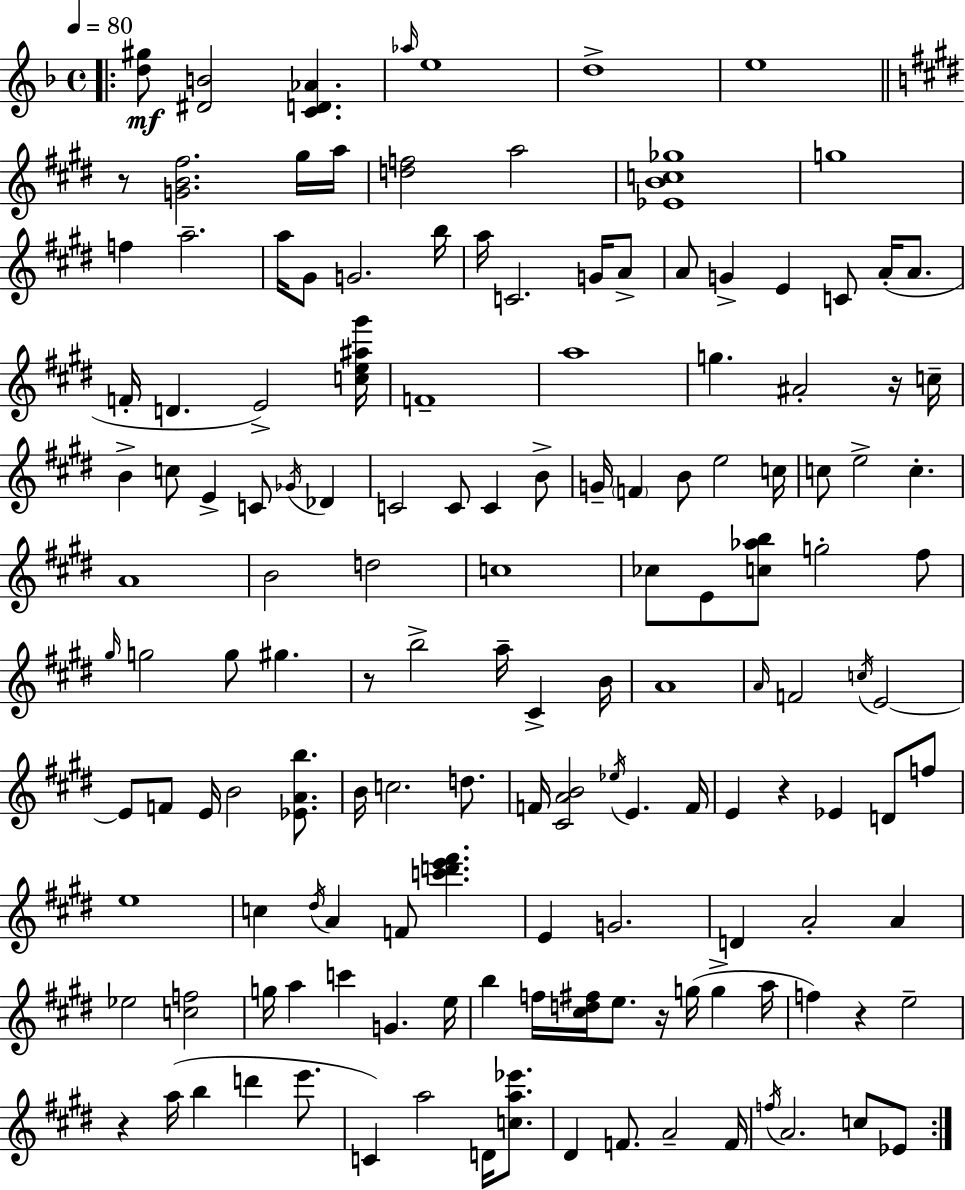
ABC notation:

X:1
T:
M:C
L:1/8
Q:1/4=80
K:Dm
|: !mf![d^g] [^D=B]4 [C=D_A]3 | {_a/2} e8 | !accent!d8 | e8 ||
K:E
z [=GBf]6 ^g/2 a/2 | [=d=f]4 a4 | [_EB=c_g]8 | =g8 |
=f2 !tenuto!a6 | a/2 G =G6 b/2 | a/2 =C6 =G/2 !accent!A | A !accent!=G2 E2 =C (.A/2 A3/2 |
.=F/2 =D3 !accent!E4) [=ce^ag']/2 | !tenuto!=F8 | a8 | =g3 .^A4 z/2 !tenuto!=c/2 |
!accent!B2 =c !accent!E2 =C {/_G/2} _D2 | =C4 =C =C2 !accent!B | !tenuto!=G/2 =F2 B e4 =c/2 | =c !accent!e4 .=c3 |
A8 | B4 =d4 | =c8 | _c E [=c_ab] .=g4 f |
{g/2} =g4 =g ^g3 | z !accent!b4 !tenuto!a/2 !accent!C2 B/2 | A8 | {A/2} =F4 {/=c/2} E4- |
E =F E/2 B4 [_EAb]3/2 | B/2 =c6 =d3/2 | =F/2 [CAB]4 {/_e/2} =E3 =F/2 | E2 z2 _E2 =D =f |
e8 | =c2 {/d/2} A2 =F [=c'=d'e'^f']3 | E2 =G6 | =D2 .A4 A2 |
_e4 [=c=f]4 | =g/2 a2 =c'2 =G3 e/2 | b2 =f/2 [c=d^f]/2 e3/2 z/2 (=g/2 !accent!=g2 a/2 | =f2) z2 !tenuto!e4 |
z2 (a/2 b2 =d'2 e'3/2 | =C2) a4 =D/2 [=ca_e']3/2 | D2 =F3/2 !tenuto!A4 =F/2 | {/=f/2} A6 =c _E :|